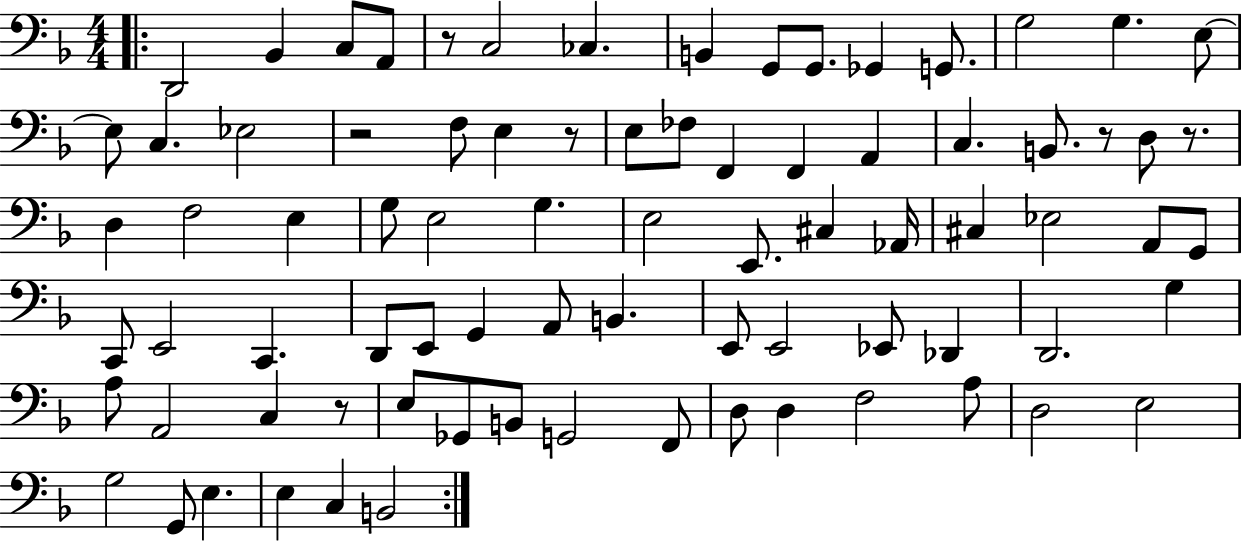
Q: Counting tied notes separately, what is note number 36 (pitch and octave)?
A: C#3